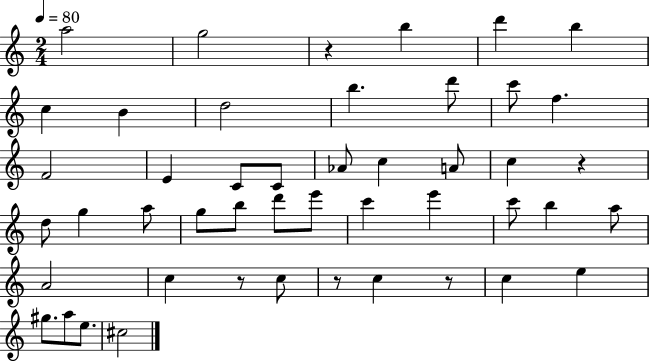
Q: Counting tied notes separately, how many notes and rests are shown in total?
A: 47